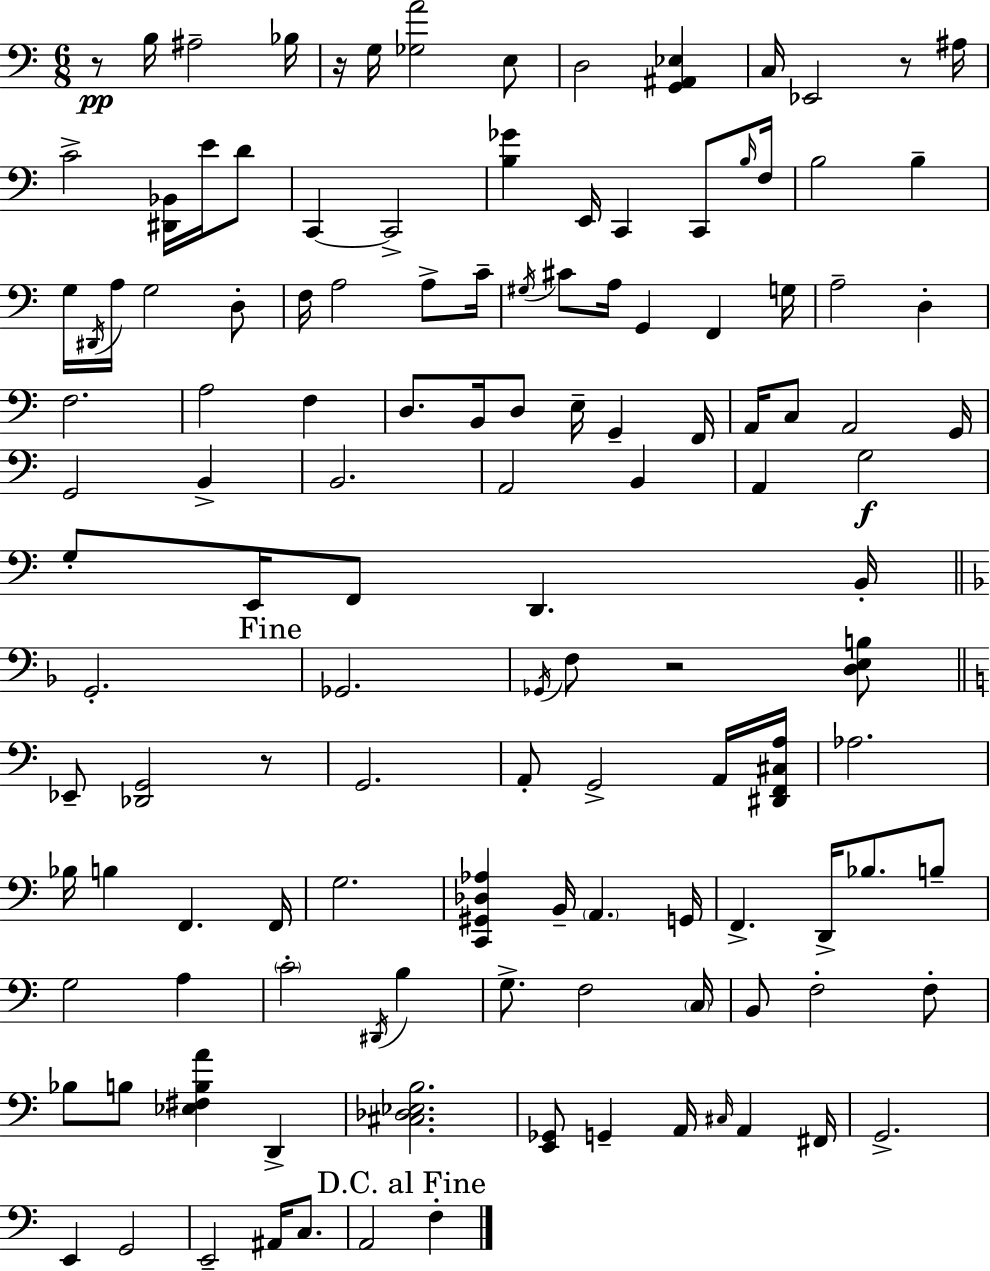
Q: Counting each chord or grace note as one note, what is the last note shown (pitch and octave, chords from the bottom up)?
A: F3